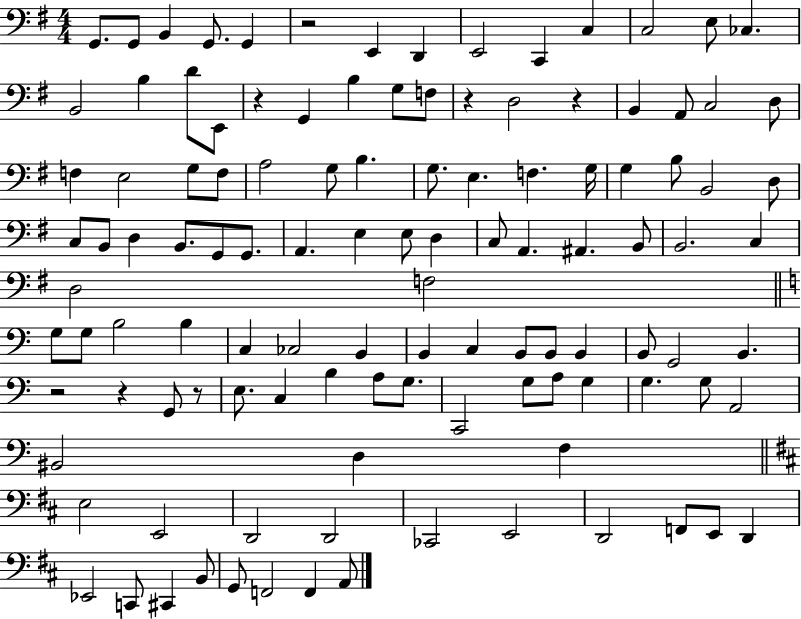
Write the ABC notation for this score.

X:1
T:
M:4/4
L:1/8
K:G clef=bass
G,,3/2 G,, B,,2 G,,3/2 G,,2 | z4 E,,2 D,,2 | E,,4 C,,2 C,2 | C,4 E, _C,3 |
B,,4 B,2 D E,, | z2 G,,2 B,2 G, =F, | z2 D,4 z2 | B,,2 A,, C,4 D, |
=F,2 E,4 G, =F, | A,4 G, B,3 | G,3/2 E,3 =F,3 G,/2 | G,2 B, B,,4 D, |
C, B,, D,2 B,,3/2 G,, G,,3/2 | A,,3 E,2 E, D,2 | C, A,,3 ^A,,3 B,, | B,,6 C,2 |
D,4 =F,4 ||
K:C clef=bass
G, G, B,4 B,2 | C,2 _C,4 B,,2 | B,,2 C,2 B,, B,, B,,2 | B,, G,,4 B,,3 |
z4 z2 G,, z | E,3/2 C,2 B,2 A, G,3/2 | C,,4 G, A, G,2 | G,3 G, A,,4 |
^B,,4 D,2 F,2 ||
K:Bm clef=bass
E,4 E,,4 | D,,4 D,,4 | _C,,4 E,,4 | D,,4 =F,, E,, D,,2 |
_E,,4 =C,, ^C,,2 B,, | G,, =F,,4 =F,,2 A,, |]